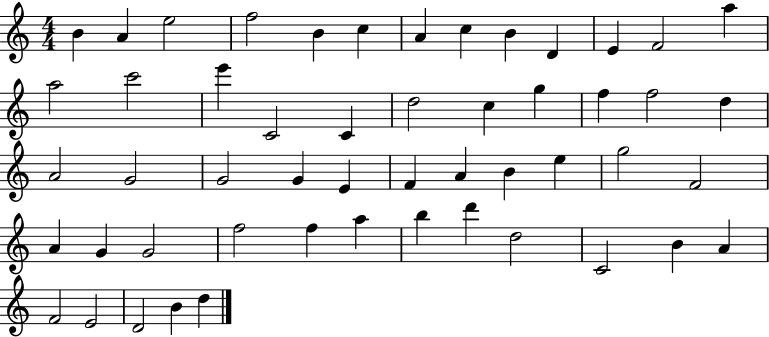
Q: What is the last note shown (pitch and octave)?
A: D5